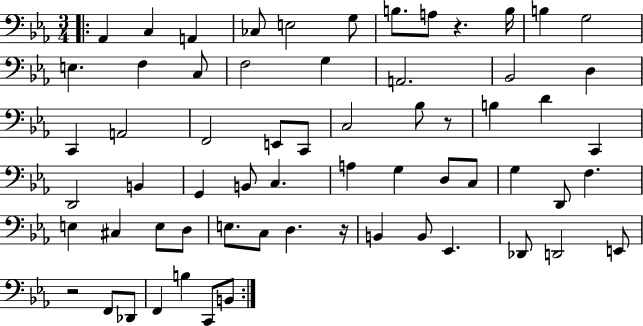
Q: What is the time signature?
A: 3/4